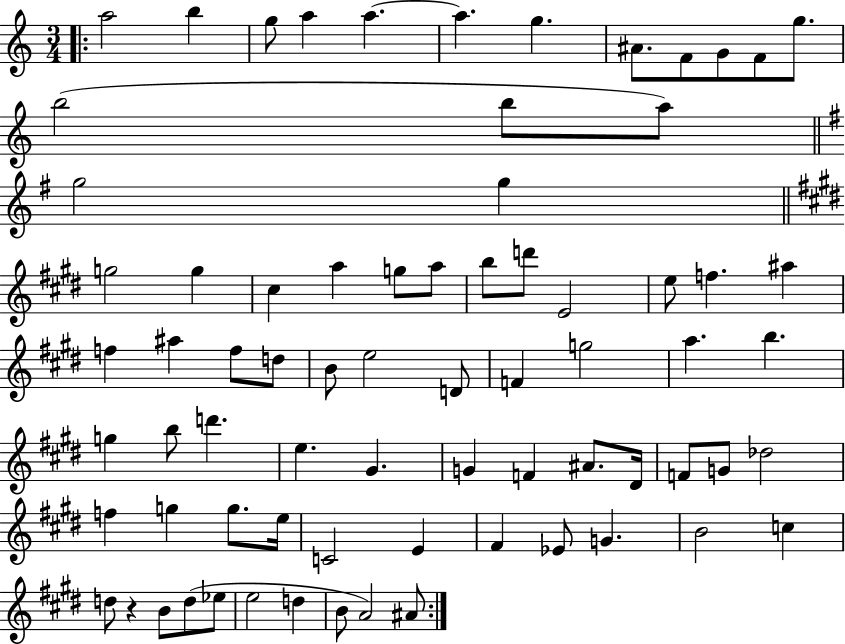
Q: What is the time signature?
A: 3/4